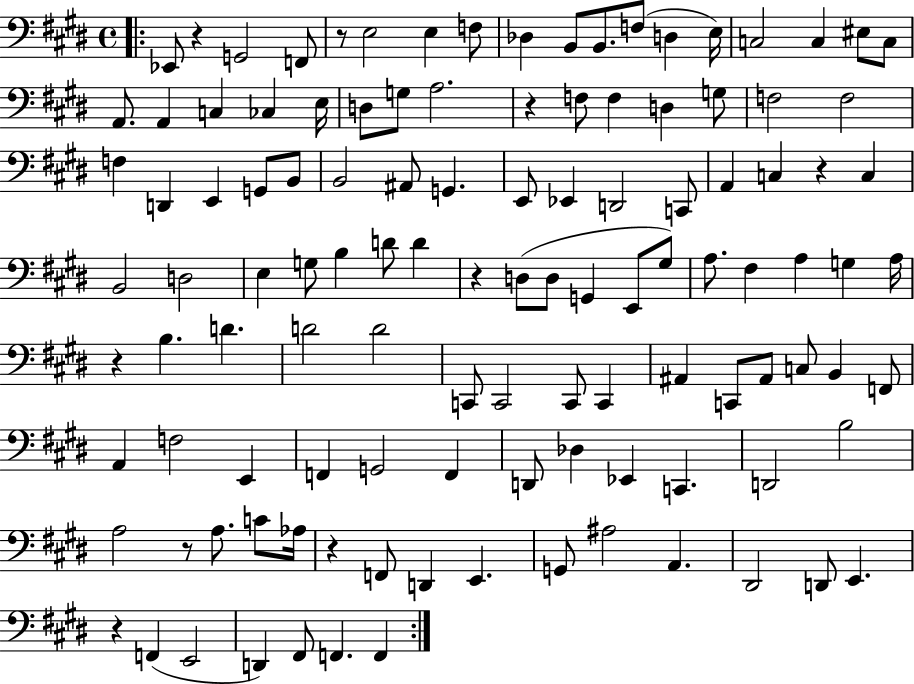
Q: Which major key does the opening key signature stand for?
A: E major